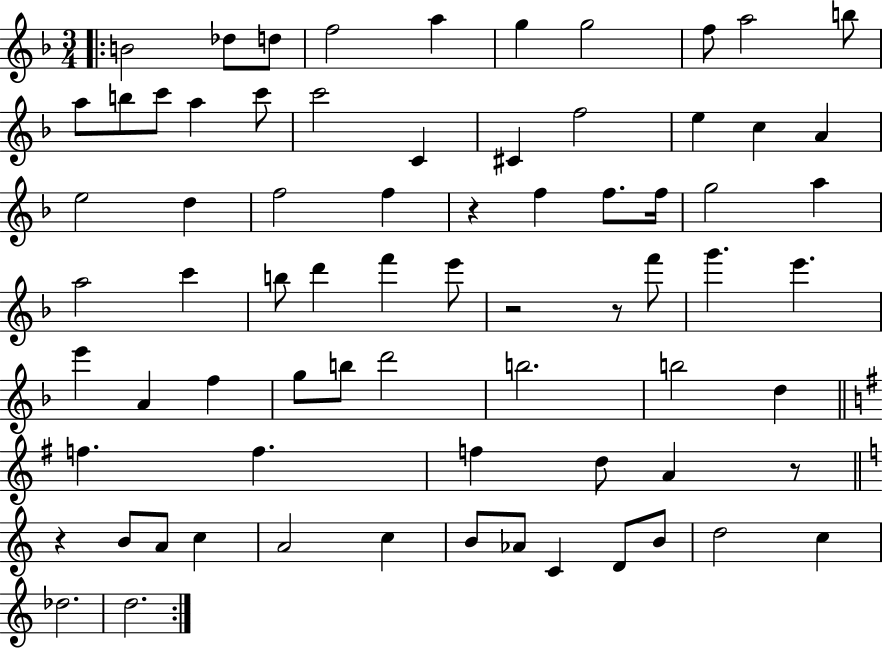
X:1
T:
M:3/4
L:1/8
K:F
|: =B4 _d =d | f4 a2 | g2 g4 | f a4 =b |
a =b c' a2 c' | c'4 C2 | ^C2 f4 | e2 c2 A2 |
e4 d2 | f4 f2 | z2 f2 f3/2 f/2 | g4 a2 |
a4 c'2 | =b d'2 f'2 e' | z4 z f' | g'3 e'3 |
e'2 A2 f2 | g =b d'4 | =b6 | =b4 d2 ||
K:Em
=f3 =f3 | =f2 d A2 z ||
K:C
z2 B A c2 | A4 c2 | B _A C2 D B | d4 c2 |
_d6 | d6 :|